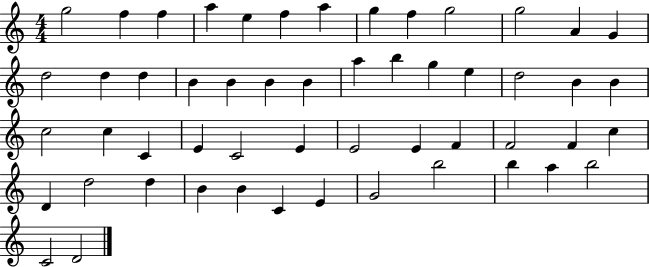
{
  \clef treble
  \numericTimeSignature
  \time 4/4
  \key c \major
  g''2 f''4 f''4 | a''4 e''4 f''4 a''4 | g''4 f''4 g''2 | g''2 a'4 g'4 | \break d''2 d''4 d''4 | b'4 b'4 b'4 b'4 | a''4 b''4 g''4 e''4 | d''2 b'4 b'4 | \break c''2 c''4 c'4 | e'4 c'2 e'4 | e'2 e'4 f'4 | f'2 f'4 c''4 | \break d'4 d''2 d''4 | b'4 b'4 c'4 e'4 | g'2 b''2 | b''4 a''4 b''2 | \break c'2 d'2 | \bar "|."
}